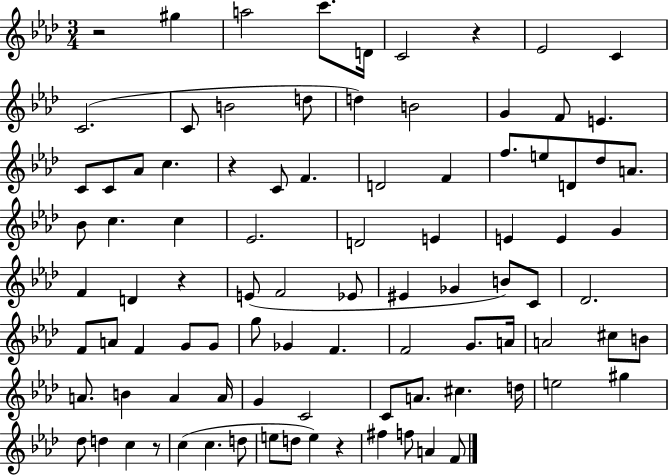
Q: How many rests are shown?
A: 6